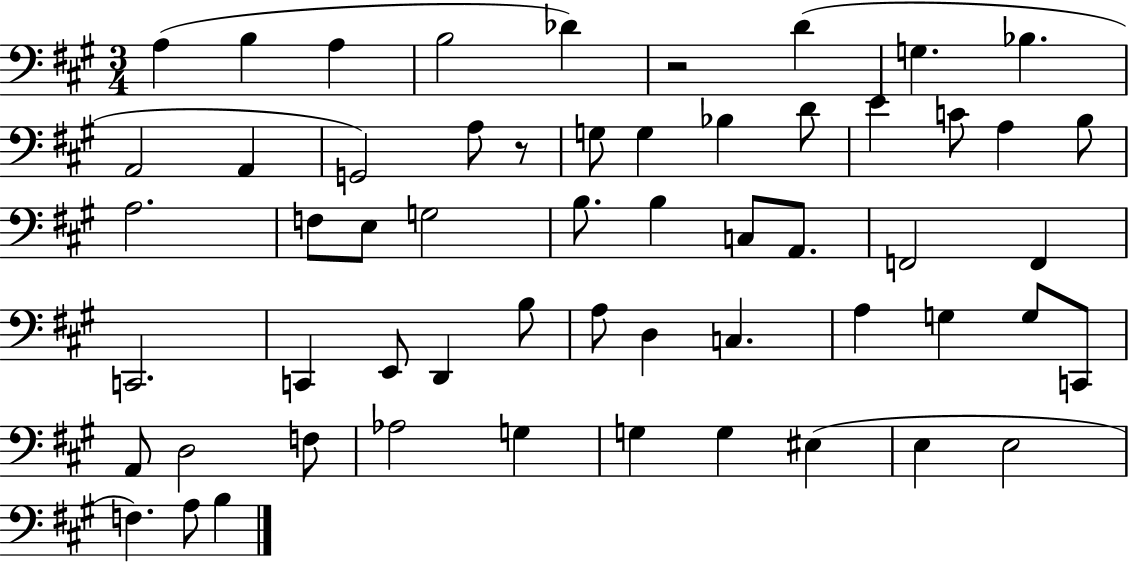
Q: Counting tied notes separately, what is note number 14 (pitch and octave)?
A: G3